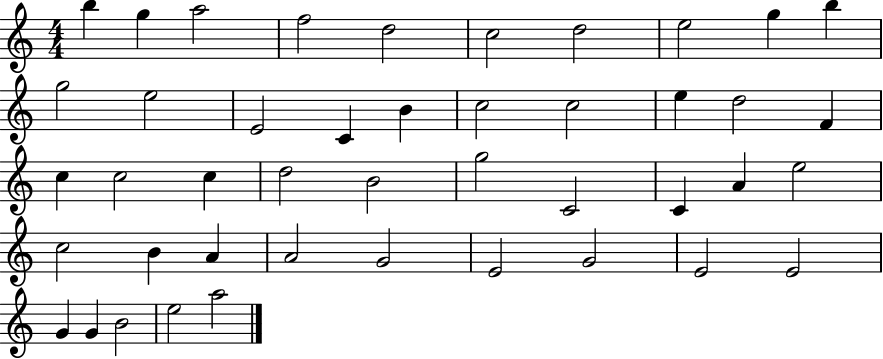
B5/q G5/q A5/h F5/h D5/h C5/h D5/h E5/h G5/q B5/q G5/h E5/h E4/h C4/q B4/q C5/h C5/h E5/q D5/h F4/q C5/q C5/h C5/q D5/h B4/h G5/h C4/h C4/q A4/q E5/h C5/h B4/q A4/q A4/h G4/h E4/h G4/h E4/h E4/h G4/q G4/q B4/h E5/h A5/h